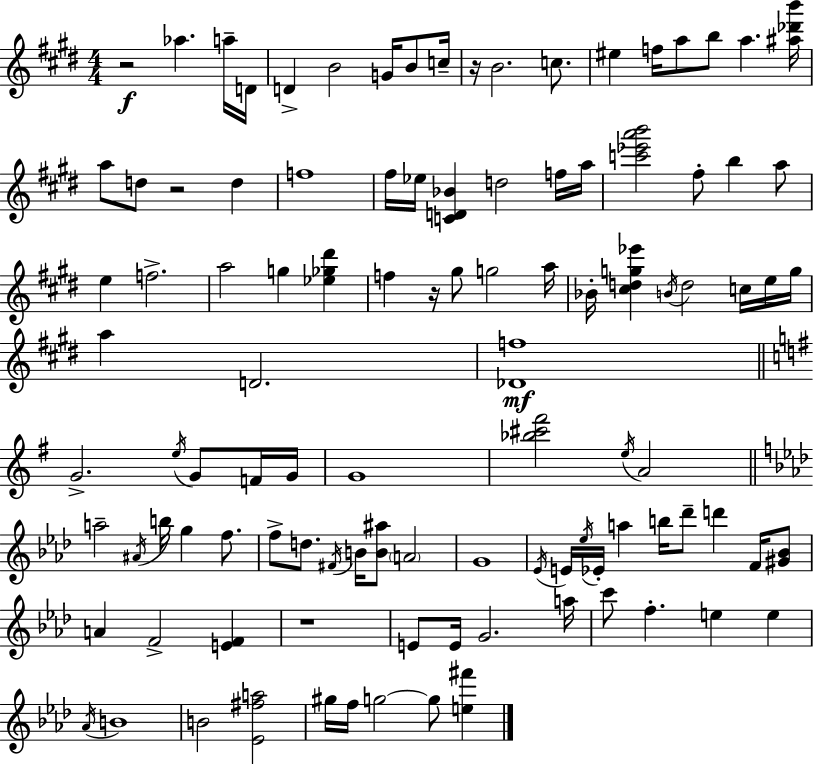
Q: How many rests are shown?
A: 5